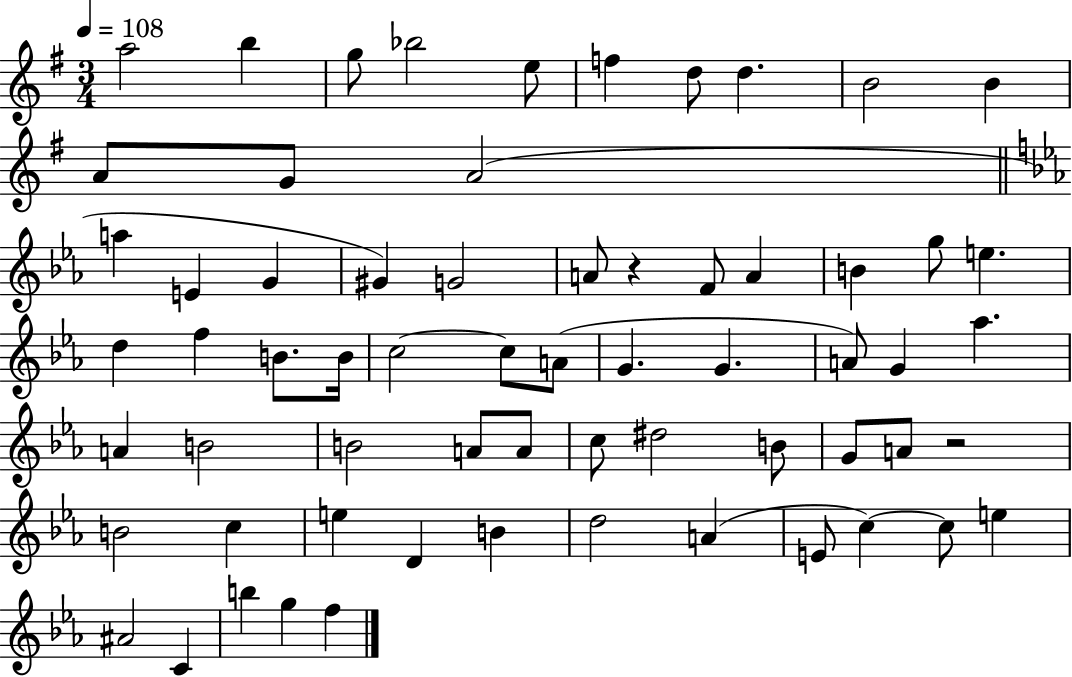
X:1
T:
M:3/4
L:1/8
Q:1/4=108
K:G
a4 b2 | g _b4 e | =f2 d d3 | B4 B2 |
A G (A4 ||
K:Eb
=a2 =E2 G2 | ^G2) =G4 | =A z2 F =A2 | =B2 g =e3 |
d2 f2 =B3/2 =B/2 | c4- c (=A | G3 G3 | =A) G2 _a3 |
=A2 =B4 | =B4 =A =A | c ^d4 =B | G =A z4 |
=B4 c2 | =e2 D2 =B2 | d4 (=A2 | =E c2-) c =e2 |
^A4 C2 | =b2 g2 f2 |]